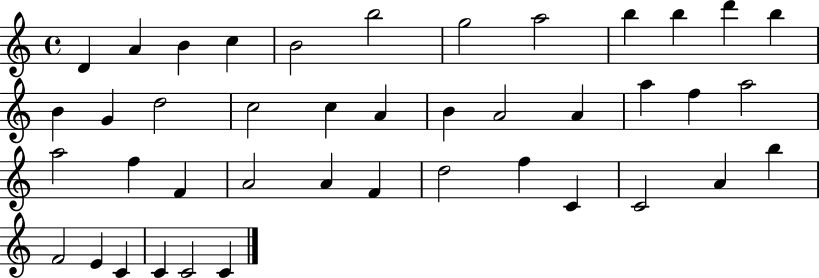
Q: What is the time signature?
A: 4/4